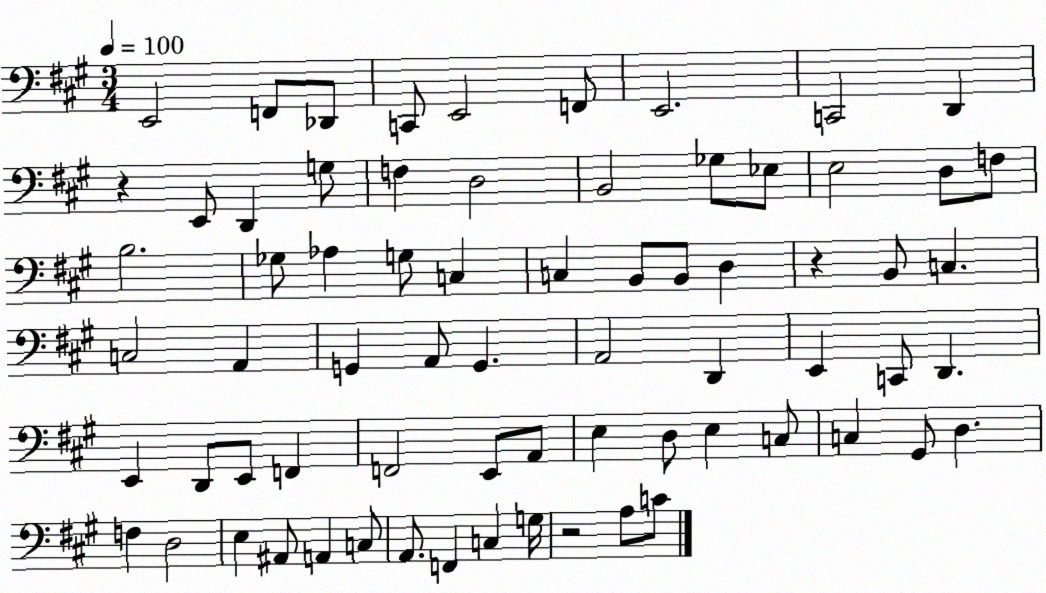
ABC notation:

X:1
T:
M:3/4
L:1/8
Q:1/4=100
K:A clef=bass
E,,4 =F,, _D,, | =C,, E,,4 =F,, | E,,6 | =C,,4 D,,2 |
z2 E,, D,,2 =G, | =F,2 D,4 | B,,4 _G, _E, | E,4 D, =F, |
B,6 | _G, _A,2 =G, =C,2 | =C,2 B,, B,, D,2 | z2 B,, =C,3 |
=C,4 A,,2 | =G,,2 A,, =G,,3 | A,,4 D,,2 | E,,2 =C,, D,,3 |
E,,2 D,, E,, =F,,2 | =F,,4 E,, A,, | E,2 D, E,2 =C, | =C,2 G,, D,3 |
=F,2 D,4 | E,2 ^A,, =A,,2 =C, | A,,3/2 =F,,2 =C,2 =G,/2 | z4 A, =C |]